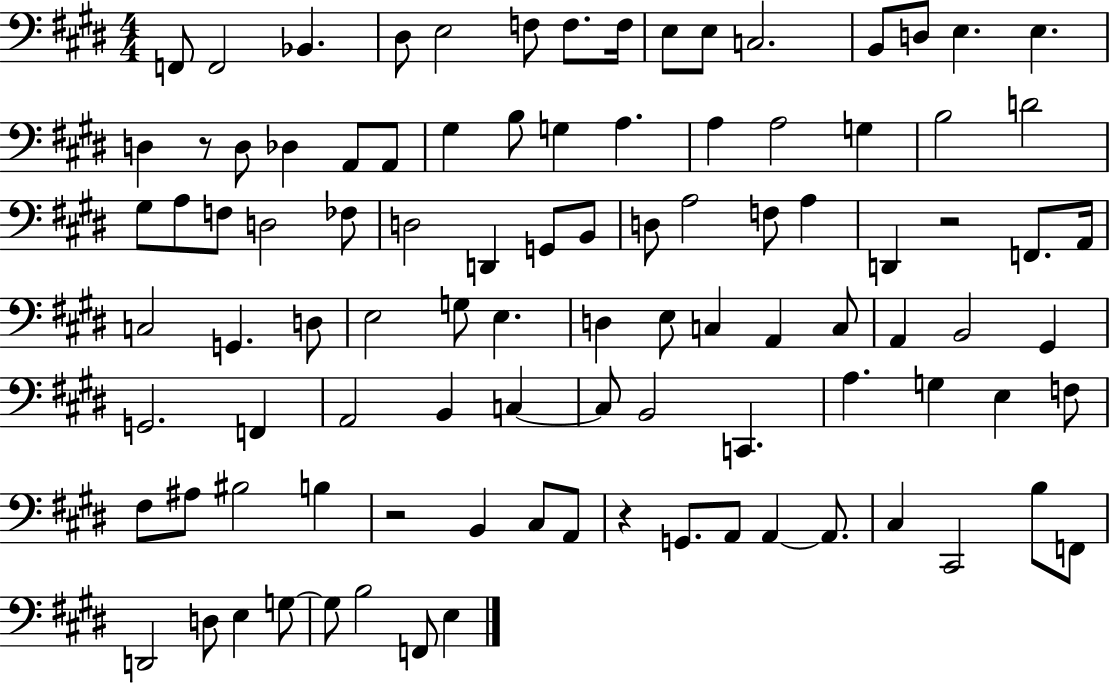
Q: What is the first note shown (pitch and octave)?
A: F2